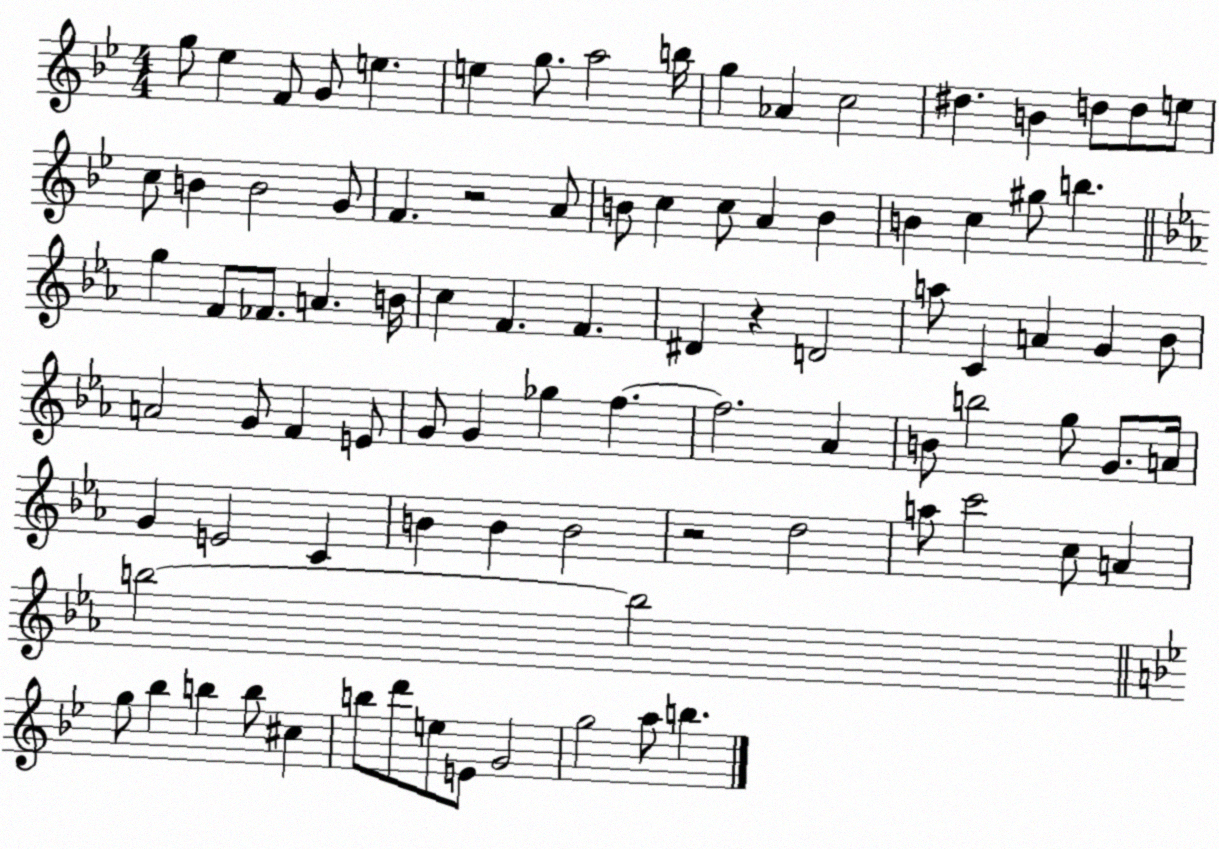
X:1
T:
M:4/4
L:1/8
K:Bb
g e2 F G =e3 | =e2 g3/2 a4 =b/2 | g2 _A2 c4 | ^d3 =B2 =d =d =e |
c =B2 =B4 G | F3 z4 A | =B c2 c A2 =B2 | =B2 c2 ^g =b3 ||
K:Eb
g2 F _F3/2 =A3 =B/2 | c2 F3 F3 | ^D2 z2 =D4 | =a C2 =A2 G2 B |
=A4 G F2 =E | G G2 _g2 f3- | f6 A2 | =B =b4 g G3/2 =A/2 |
G2 =E4 C2 | =B2 =B2 =B4 | z4 d4 | =a c'4 c =A2 |
=b4- =b4 ||
K:Gm
g b2 =b2 =b ^c2 | =b d' =e =E G4 | g4 a =b3 |]